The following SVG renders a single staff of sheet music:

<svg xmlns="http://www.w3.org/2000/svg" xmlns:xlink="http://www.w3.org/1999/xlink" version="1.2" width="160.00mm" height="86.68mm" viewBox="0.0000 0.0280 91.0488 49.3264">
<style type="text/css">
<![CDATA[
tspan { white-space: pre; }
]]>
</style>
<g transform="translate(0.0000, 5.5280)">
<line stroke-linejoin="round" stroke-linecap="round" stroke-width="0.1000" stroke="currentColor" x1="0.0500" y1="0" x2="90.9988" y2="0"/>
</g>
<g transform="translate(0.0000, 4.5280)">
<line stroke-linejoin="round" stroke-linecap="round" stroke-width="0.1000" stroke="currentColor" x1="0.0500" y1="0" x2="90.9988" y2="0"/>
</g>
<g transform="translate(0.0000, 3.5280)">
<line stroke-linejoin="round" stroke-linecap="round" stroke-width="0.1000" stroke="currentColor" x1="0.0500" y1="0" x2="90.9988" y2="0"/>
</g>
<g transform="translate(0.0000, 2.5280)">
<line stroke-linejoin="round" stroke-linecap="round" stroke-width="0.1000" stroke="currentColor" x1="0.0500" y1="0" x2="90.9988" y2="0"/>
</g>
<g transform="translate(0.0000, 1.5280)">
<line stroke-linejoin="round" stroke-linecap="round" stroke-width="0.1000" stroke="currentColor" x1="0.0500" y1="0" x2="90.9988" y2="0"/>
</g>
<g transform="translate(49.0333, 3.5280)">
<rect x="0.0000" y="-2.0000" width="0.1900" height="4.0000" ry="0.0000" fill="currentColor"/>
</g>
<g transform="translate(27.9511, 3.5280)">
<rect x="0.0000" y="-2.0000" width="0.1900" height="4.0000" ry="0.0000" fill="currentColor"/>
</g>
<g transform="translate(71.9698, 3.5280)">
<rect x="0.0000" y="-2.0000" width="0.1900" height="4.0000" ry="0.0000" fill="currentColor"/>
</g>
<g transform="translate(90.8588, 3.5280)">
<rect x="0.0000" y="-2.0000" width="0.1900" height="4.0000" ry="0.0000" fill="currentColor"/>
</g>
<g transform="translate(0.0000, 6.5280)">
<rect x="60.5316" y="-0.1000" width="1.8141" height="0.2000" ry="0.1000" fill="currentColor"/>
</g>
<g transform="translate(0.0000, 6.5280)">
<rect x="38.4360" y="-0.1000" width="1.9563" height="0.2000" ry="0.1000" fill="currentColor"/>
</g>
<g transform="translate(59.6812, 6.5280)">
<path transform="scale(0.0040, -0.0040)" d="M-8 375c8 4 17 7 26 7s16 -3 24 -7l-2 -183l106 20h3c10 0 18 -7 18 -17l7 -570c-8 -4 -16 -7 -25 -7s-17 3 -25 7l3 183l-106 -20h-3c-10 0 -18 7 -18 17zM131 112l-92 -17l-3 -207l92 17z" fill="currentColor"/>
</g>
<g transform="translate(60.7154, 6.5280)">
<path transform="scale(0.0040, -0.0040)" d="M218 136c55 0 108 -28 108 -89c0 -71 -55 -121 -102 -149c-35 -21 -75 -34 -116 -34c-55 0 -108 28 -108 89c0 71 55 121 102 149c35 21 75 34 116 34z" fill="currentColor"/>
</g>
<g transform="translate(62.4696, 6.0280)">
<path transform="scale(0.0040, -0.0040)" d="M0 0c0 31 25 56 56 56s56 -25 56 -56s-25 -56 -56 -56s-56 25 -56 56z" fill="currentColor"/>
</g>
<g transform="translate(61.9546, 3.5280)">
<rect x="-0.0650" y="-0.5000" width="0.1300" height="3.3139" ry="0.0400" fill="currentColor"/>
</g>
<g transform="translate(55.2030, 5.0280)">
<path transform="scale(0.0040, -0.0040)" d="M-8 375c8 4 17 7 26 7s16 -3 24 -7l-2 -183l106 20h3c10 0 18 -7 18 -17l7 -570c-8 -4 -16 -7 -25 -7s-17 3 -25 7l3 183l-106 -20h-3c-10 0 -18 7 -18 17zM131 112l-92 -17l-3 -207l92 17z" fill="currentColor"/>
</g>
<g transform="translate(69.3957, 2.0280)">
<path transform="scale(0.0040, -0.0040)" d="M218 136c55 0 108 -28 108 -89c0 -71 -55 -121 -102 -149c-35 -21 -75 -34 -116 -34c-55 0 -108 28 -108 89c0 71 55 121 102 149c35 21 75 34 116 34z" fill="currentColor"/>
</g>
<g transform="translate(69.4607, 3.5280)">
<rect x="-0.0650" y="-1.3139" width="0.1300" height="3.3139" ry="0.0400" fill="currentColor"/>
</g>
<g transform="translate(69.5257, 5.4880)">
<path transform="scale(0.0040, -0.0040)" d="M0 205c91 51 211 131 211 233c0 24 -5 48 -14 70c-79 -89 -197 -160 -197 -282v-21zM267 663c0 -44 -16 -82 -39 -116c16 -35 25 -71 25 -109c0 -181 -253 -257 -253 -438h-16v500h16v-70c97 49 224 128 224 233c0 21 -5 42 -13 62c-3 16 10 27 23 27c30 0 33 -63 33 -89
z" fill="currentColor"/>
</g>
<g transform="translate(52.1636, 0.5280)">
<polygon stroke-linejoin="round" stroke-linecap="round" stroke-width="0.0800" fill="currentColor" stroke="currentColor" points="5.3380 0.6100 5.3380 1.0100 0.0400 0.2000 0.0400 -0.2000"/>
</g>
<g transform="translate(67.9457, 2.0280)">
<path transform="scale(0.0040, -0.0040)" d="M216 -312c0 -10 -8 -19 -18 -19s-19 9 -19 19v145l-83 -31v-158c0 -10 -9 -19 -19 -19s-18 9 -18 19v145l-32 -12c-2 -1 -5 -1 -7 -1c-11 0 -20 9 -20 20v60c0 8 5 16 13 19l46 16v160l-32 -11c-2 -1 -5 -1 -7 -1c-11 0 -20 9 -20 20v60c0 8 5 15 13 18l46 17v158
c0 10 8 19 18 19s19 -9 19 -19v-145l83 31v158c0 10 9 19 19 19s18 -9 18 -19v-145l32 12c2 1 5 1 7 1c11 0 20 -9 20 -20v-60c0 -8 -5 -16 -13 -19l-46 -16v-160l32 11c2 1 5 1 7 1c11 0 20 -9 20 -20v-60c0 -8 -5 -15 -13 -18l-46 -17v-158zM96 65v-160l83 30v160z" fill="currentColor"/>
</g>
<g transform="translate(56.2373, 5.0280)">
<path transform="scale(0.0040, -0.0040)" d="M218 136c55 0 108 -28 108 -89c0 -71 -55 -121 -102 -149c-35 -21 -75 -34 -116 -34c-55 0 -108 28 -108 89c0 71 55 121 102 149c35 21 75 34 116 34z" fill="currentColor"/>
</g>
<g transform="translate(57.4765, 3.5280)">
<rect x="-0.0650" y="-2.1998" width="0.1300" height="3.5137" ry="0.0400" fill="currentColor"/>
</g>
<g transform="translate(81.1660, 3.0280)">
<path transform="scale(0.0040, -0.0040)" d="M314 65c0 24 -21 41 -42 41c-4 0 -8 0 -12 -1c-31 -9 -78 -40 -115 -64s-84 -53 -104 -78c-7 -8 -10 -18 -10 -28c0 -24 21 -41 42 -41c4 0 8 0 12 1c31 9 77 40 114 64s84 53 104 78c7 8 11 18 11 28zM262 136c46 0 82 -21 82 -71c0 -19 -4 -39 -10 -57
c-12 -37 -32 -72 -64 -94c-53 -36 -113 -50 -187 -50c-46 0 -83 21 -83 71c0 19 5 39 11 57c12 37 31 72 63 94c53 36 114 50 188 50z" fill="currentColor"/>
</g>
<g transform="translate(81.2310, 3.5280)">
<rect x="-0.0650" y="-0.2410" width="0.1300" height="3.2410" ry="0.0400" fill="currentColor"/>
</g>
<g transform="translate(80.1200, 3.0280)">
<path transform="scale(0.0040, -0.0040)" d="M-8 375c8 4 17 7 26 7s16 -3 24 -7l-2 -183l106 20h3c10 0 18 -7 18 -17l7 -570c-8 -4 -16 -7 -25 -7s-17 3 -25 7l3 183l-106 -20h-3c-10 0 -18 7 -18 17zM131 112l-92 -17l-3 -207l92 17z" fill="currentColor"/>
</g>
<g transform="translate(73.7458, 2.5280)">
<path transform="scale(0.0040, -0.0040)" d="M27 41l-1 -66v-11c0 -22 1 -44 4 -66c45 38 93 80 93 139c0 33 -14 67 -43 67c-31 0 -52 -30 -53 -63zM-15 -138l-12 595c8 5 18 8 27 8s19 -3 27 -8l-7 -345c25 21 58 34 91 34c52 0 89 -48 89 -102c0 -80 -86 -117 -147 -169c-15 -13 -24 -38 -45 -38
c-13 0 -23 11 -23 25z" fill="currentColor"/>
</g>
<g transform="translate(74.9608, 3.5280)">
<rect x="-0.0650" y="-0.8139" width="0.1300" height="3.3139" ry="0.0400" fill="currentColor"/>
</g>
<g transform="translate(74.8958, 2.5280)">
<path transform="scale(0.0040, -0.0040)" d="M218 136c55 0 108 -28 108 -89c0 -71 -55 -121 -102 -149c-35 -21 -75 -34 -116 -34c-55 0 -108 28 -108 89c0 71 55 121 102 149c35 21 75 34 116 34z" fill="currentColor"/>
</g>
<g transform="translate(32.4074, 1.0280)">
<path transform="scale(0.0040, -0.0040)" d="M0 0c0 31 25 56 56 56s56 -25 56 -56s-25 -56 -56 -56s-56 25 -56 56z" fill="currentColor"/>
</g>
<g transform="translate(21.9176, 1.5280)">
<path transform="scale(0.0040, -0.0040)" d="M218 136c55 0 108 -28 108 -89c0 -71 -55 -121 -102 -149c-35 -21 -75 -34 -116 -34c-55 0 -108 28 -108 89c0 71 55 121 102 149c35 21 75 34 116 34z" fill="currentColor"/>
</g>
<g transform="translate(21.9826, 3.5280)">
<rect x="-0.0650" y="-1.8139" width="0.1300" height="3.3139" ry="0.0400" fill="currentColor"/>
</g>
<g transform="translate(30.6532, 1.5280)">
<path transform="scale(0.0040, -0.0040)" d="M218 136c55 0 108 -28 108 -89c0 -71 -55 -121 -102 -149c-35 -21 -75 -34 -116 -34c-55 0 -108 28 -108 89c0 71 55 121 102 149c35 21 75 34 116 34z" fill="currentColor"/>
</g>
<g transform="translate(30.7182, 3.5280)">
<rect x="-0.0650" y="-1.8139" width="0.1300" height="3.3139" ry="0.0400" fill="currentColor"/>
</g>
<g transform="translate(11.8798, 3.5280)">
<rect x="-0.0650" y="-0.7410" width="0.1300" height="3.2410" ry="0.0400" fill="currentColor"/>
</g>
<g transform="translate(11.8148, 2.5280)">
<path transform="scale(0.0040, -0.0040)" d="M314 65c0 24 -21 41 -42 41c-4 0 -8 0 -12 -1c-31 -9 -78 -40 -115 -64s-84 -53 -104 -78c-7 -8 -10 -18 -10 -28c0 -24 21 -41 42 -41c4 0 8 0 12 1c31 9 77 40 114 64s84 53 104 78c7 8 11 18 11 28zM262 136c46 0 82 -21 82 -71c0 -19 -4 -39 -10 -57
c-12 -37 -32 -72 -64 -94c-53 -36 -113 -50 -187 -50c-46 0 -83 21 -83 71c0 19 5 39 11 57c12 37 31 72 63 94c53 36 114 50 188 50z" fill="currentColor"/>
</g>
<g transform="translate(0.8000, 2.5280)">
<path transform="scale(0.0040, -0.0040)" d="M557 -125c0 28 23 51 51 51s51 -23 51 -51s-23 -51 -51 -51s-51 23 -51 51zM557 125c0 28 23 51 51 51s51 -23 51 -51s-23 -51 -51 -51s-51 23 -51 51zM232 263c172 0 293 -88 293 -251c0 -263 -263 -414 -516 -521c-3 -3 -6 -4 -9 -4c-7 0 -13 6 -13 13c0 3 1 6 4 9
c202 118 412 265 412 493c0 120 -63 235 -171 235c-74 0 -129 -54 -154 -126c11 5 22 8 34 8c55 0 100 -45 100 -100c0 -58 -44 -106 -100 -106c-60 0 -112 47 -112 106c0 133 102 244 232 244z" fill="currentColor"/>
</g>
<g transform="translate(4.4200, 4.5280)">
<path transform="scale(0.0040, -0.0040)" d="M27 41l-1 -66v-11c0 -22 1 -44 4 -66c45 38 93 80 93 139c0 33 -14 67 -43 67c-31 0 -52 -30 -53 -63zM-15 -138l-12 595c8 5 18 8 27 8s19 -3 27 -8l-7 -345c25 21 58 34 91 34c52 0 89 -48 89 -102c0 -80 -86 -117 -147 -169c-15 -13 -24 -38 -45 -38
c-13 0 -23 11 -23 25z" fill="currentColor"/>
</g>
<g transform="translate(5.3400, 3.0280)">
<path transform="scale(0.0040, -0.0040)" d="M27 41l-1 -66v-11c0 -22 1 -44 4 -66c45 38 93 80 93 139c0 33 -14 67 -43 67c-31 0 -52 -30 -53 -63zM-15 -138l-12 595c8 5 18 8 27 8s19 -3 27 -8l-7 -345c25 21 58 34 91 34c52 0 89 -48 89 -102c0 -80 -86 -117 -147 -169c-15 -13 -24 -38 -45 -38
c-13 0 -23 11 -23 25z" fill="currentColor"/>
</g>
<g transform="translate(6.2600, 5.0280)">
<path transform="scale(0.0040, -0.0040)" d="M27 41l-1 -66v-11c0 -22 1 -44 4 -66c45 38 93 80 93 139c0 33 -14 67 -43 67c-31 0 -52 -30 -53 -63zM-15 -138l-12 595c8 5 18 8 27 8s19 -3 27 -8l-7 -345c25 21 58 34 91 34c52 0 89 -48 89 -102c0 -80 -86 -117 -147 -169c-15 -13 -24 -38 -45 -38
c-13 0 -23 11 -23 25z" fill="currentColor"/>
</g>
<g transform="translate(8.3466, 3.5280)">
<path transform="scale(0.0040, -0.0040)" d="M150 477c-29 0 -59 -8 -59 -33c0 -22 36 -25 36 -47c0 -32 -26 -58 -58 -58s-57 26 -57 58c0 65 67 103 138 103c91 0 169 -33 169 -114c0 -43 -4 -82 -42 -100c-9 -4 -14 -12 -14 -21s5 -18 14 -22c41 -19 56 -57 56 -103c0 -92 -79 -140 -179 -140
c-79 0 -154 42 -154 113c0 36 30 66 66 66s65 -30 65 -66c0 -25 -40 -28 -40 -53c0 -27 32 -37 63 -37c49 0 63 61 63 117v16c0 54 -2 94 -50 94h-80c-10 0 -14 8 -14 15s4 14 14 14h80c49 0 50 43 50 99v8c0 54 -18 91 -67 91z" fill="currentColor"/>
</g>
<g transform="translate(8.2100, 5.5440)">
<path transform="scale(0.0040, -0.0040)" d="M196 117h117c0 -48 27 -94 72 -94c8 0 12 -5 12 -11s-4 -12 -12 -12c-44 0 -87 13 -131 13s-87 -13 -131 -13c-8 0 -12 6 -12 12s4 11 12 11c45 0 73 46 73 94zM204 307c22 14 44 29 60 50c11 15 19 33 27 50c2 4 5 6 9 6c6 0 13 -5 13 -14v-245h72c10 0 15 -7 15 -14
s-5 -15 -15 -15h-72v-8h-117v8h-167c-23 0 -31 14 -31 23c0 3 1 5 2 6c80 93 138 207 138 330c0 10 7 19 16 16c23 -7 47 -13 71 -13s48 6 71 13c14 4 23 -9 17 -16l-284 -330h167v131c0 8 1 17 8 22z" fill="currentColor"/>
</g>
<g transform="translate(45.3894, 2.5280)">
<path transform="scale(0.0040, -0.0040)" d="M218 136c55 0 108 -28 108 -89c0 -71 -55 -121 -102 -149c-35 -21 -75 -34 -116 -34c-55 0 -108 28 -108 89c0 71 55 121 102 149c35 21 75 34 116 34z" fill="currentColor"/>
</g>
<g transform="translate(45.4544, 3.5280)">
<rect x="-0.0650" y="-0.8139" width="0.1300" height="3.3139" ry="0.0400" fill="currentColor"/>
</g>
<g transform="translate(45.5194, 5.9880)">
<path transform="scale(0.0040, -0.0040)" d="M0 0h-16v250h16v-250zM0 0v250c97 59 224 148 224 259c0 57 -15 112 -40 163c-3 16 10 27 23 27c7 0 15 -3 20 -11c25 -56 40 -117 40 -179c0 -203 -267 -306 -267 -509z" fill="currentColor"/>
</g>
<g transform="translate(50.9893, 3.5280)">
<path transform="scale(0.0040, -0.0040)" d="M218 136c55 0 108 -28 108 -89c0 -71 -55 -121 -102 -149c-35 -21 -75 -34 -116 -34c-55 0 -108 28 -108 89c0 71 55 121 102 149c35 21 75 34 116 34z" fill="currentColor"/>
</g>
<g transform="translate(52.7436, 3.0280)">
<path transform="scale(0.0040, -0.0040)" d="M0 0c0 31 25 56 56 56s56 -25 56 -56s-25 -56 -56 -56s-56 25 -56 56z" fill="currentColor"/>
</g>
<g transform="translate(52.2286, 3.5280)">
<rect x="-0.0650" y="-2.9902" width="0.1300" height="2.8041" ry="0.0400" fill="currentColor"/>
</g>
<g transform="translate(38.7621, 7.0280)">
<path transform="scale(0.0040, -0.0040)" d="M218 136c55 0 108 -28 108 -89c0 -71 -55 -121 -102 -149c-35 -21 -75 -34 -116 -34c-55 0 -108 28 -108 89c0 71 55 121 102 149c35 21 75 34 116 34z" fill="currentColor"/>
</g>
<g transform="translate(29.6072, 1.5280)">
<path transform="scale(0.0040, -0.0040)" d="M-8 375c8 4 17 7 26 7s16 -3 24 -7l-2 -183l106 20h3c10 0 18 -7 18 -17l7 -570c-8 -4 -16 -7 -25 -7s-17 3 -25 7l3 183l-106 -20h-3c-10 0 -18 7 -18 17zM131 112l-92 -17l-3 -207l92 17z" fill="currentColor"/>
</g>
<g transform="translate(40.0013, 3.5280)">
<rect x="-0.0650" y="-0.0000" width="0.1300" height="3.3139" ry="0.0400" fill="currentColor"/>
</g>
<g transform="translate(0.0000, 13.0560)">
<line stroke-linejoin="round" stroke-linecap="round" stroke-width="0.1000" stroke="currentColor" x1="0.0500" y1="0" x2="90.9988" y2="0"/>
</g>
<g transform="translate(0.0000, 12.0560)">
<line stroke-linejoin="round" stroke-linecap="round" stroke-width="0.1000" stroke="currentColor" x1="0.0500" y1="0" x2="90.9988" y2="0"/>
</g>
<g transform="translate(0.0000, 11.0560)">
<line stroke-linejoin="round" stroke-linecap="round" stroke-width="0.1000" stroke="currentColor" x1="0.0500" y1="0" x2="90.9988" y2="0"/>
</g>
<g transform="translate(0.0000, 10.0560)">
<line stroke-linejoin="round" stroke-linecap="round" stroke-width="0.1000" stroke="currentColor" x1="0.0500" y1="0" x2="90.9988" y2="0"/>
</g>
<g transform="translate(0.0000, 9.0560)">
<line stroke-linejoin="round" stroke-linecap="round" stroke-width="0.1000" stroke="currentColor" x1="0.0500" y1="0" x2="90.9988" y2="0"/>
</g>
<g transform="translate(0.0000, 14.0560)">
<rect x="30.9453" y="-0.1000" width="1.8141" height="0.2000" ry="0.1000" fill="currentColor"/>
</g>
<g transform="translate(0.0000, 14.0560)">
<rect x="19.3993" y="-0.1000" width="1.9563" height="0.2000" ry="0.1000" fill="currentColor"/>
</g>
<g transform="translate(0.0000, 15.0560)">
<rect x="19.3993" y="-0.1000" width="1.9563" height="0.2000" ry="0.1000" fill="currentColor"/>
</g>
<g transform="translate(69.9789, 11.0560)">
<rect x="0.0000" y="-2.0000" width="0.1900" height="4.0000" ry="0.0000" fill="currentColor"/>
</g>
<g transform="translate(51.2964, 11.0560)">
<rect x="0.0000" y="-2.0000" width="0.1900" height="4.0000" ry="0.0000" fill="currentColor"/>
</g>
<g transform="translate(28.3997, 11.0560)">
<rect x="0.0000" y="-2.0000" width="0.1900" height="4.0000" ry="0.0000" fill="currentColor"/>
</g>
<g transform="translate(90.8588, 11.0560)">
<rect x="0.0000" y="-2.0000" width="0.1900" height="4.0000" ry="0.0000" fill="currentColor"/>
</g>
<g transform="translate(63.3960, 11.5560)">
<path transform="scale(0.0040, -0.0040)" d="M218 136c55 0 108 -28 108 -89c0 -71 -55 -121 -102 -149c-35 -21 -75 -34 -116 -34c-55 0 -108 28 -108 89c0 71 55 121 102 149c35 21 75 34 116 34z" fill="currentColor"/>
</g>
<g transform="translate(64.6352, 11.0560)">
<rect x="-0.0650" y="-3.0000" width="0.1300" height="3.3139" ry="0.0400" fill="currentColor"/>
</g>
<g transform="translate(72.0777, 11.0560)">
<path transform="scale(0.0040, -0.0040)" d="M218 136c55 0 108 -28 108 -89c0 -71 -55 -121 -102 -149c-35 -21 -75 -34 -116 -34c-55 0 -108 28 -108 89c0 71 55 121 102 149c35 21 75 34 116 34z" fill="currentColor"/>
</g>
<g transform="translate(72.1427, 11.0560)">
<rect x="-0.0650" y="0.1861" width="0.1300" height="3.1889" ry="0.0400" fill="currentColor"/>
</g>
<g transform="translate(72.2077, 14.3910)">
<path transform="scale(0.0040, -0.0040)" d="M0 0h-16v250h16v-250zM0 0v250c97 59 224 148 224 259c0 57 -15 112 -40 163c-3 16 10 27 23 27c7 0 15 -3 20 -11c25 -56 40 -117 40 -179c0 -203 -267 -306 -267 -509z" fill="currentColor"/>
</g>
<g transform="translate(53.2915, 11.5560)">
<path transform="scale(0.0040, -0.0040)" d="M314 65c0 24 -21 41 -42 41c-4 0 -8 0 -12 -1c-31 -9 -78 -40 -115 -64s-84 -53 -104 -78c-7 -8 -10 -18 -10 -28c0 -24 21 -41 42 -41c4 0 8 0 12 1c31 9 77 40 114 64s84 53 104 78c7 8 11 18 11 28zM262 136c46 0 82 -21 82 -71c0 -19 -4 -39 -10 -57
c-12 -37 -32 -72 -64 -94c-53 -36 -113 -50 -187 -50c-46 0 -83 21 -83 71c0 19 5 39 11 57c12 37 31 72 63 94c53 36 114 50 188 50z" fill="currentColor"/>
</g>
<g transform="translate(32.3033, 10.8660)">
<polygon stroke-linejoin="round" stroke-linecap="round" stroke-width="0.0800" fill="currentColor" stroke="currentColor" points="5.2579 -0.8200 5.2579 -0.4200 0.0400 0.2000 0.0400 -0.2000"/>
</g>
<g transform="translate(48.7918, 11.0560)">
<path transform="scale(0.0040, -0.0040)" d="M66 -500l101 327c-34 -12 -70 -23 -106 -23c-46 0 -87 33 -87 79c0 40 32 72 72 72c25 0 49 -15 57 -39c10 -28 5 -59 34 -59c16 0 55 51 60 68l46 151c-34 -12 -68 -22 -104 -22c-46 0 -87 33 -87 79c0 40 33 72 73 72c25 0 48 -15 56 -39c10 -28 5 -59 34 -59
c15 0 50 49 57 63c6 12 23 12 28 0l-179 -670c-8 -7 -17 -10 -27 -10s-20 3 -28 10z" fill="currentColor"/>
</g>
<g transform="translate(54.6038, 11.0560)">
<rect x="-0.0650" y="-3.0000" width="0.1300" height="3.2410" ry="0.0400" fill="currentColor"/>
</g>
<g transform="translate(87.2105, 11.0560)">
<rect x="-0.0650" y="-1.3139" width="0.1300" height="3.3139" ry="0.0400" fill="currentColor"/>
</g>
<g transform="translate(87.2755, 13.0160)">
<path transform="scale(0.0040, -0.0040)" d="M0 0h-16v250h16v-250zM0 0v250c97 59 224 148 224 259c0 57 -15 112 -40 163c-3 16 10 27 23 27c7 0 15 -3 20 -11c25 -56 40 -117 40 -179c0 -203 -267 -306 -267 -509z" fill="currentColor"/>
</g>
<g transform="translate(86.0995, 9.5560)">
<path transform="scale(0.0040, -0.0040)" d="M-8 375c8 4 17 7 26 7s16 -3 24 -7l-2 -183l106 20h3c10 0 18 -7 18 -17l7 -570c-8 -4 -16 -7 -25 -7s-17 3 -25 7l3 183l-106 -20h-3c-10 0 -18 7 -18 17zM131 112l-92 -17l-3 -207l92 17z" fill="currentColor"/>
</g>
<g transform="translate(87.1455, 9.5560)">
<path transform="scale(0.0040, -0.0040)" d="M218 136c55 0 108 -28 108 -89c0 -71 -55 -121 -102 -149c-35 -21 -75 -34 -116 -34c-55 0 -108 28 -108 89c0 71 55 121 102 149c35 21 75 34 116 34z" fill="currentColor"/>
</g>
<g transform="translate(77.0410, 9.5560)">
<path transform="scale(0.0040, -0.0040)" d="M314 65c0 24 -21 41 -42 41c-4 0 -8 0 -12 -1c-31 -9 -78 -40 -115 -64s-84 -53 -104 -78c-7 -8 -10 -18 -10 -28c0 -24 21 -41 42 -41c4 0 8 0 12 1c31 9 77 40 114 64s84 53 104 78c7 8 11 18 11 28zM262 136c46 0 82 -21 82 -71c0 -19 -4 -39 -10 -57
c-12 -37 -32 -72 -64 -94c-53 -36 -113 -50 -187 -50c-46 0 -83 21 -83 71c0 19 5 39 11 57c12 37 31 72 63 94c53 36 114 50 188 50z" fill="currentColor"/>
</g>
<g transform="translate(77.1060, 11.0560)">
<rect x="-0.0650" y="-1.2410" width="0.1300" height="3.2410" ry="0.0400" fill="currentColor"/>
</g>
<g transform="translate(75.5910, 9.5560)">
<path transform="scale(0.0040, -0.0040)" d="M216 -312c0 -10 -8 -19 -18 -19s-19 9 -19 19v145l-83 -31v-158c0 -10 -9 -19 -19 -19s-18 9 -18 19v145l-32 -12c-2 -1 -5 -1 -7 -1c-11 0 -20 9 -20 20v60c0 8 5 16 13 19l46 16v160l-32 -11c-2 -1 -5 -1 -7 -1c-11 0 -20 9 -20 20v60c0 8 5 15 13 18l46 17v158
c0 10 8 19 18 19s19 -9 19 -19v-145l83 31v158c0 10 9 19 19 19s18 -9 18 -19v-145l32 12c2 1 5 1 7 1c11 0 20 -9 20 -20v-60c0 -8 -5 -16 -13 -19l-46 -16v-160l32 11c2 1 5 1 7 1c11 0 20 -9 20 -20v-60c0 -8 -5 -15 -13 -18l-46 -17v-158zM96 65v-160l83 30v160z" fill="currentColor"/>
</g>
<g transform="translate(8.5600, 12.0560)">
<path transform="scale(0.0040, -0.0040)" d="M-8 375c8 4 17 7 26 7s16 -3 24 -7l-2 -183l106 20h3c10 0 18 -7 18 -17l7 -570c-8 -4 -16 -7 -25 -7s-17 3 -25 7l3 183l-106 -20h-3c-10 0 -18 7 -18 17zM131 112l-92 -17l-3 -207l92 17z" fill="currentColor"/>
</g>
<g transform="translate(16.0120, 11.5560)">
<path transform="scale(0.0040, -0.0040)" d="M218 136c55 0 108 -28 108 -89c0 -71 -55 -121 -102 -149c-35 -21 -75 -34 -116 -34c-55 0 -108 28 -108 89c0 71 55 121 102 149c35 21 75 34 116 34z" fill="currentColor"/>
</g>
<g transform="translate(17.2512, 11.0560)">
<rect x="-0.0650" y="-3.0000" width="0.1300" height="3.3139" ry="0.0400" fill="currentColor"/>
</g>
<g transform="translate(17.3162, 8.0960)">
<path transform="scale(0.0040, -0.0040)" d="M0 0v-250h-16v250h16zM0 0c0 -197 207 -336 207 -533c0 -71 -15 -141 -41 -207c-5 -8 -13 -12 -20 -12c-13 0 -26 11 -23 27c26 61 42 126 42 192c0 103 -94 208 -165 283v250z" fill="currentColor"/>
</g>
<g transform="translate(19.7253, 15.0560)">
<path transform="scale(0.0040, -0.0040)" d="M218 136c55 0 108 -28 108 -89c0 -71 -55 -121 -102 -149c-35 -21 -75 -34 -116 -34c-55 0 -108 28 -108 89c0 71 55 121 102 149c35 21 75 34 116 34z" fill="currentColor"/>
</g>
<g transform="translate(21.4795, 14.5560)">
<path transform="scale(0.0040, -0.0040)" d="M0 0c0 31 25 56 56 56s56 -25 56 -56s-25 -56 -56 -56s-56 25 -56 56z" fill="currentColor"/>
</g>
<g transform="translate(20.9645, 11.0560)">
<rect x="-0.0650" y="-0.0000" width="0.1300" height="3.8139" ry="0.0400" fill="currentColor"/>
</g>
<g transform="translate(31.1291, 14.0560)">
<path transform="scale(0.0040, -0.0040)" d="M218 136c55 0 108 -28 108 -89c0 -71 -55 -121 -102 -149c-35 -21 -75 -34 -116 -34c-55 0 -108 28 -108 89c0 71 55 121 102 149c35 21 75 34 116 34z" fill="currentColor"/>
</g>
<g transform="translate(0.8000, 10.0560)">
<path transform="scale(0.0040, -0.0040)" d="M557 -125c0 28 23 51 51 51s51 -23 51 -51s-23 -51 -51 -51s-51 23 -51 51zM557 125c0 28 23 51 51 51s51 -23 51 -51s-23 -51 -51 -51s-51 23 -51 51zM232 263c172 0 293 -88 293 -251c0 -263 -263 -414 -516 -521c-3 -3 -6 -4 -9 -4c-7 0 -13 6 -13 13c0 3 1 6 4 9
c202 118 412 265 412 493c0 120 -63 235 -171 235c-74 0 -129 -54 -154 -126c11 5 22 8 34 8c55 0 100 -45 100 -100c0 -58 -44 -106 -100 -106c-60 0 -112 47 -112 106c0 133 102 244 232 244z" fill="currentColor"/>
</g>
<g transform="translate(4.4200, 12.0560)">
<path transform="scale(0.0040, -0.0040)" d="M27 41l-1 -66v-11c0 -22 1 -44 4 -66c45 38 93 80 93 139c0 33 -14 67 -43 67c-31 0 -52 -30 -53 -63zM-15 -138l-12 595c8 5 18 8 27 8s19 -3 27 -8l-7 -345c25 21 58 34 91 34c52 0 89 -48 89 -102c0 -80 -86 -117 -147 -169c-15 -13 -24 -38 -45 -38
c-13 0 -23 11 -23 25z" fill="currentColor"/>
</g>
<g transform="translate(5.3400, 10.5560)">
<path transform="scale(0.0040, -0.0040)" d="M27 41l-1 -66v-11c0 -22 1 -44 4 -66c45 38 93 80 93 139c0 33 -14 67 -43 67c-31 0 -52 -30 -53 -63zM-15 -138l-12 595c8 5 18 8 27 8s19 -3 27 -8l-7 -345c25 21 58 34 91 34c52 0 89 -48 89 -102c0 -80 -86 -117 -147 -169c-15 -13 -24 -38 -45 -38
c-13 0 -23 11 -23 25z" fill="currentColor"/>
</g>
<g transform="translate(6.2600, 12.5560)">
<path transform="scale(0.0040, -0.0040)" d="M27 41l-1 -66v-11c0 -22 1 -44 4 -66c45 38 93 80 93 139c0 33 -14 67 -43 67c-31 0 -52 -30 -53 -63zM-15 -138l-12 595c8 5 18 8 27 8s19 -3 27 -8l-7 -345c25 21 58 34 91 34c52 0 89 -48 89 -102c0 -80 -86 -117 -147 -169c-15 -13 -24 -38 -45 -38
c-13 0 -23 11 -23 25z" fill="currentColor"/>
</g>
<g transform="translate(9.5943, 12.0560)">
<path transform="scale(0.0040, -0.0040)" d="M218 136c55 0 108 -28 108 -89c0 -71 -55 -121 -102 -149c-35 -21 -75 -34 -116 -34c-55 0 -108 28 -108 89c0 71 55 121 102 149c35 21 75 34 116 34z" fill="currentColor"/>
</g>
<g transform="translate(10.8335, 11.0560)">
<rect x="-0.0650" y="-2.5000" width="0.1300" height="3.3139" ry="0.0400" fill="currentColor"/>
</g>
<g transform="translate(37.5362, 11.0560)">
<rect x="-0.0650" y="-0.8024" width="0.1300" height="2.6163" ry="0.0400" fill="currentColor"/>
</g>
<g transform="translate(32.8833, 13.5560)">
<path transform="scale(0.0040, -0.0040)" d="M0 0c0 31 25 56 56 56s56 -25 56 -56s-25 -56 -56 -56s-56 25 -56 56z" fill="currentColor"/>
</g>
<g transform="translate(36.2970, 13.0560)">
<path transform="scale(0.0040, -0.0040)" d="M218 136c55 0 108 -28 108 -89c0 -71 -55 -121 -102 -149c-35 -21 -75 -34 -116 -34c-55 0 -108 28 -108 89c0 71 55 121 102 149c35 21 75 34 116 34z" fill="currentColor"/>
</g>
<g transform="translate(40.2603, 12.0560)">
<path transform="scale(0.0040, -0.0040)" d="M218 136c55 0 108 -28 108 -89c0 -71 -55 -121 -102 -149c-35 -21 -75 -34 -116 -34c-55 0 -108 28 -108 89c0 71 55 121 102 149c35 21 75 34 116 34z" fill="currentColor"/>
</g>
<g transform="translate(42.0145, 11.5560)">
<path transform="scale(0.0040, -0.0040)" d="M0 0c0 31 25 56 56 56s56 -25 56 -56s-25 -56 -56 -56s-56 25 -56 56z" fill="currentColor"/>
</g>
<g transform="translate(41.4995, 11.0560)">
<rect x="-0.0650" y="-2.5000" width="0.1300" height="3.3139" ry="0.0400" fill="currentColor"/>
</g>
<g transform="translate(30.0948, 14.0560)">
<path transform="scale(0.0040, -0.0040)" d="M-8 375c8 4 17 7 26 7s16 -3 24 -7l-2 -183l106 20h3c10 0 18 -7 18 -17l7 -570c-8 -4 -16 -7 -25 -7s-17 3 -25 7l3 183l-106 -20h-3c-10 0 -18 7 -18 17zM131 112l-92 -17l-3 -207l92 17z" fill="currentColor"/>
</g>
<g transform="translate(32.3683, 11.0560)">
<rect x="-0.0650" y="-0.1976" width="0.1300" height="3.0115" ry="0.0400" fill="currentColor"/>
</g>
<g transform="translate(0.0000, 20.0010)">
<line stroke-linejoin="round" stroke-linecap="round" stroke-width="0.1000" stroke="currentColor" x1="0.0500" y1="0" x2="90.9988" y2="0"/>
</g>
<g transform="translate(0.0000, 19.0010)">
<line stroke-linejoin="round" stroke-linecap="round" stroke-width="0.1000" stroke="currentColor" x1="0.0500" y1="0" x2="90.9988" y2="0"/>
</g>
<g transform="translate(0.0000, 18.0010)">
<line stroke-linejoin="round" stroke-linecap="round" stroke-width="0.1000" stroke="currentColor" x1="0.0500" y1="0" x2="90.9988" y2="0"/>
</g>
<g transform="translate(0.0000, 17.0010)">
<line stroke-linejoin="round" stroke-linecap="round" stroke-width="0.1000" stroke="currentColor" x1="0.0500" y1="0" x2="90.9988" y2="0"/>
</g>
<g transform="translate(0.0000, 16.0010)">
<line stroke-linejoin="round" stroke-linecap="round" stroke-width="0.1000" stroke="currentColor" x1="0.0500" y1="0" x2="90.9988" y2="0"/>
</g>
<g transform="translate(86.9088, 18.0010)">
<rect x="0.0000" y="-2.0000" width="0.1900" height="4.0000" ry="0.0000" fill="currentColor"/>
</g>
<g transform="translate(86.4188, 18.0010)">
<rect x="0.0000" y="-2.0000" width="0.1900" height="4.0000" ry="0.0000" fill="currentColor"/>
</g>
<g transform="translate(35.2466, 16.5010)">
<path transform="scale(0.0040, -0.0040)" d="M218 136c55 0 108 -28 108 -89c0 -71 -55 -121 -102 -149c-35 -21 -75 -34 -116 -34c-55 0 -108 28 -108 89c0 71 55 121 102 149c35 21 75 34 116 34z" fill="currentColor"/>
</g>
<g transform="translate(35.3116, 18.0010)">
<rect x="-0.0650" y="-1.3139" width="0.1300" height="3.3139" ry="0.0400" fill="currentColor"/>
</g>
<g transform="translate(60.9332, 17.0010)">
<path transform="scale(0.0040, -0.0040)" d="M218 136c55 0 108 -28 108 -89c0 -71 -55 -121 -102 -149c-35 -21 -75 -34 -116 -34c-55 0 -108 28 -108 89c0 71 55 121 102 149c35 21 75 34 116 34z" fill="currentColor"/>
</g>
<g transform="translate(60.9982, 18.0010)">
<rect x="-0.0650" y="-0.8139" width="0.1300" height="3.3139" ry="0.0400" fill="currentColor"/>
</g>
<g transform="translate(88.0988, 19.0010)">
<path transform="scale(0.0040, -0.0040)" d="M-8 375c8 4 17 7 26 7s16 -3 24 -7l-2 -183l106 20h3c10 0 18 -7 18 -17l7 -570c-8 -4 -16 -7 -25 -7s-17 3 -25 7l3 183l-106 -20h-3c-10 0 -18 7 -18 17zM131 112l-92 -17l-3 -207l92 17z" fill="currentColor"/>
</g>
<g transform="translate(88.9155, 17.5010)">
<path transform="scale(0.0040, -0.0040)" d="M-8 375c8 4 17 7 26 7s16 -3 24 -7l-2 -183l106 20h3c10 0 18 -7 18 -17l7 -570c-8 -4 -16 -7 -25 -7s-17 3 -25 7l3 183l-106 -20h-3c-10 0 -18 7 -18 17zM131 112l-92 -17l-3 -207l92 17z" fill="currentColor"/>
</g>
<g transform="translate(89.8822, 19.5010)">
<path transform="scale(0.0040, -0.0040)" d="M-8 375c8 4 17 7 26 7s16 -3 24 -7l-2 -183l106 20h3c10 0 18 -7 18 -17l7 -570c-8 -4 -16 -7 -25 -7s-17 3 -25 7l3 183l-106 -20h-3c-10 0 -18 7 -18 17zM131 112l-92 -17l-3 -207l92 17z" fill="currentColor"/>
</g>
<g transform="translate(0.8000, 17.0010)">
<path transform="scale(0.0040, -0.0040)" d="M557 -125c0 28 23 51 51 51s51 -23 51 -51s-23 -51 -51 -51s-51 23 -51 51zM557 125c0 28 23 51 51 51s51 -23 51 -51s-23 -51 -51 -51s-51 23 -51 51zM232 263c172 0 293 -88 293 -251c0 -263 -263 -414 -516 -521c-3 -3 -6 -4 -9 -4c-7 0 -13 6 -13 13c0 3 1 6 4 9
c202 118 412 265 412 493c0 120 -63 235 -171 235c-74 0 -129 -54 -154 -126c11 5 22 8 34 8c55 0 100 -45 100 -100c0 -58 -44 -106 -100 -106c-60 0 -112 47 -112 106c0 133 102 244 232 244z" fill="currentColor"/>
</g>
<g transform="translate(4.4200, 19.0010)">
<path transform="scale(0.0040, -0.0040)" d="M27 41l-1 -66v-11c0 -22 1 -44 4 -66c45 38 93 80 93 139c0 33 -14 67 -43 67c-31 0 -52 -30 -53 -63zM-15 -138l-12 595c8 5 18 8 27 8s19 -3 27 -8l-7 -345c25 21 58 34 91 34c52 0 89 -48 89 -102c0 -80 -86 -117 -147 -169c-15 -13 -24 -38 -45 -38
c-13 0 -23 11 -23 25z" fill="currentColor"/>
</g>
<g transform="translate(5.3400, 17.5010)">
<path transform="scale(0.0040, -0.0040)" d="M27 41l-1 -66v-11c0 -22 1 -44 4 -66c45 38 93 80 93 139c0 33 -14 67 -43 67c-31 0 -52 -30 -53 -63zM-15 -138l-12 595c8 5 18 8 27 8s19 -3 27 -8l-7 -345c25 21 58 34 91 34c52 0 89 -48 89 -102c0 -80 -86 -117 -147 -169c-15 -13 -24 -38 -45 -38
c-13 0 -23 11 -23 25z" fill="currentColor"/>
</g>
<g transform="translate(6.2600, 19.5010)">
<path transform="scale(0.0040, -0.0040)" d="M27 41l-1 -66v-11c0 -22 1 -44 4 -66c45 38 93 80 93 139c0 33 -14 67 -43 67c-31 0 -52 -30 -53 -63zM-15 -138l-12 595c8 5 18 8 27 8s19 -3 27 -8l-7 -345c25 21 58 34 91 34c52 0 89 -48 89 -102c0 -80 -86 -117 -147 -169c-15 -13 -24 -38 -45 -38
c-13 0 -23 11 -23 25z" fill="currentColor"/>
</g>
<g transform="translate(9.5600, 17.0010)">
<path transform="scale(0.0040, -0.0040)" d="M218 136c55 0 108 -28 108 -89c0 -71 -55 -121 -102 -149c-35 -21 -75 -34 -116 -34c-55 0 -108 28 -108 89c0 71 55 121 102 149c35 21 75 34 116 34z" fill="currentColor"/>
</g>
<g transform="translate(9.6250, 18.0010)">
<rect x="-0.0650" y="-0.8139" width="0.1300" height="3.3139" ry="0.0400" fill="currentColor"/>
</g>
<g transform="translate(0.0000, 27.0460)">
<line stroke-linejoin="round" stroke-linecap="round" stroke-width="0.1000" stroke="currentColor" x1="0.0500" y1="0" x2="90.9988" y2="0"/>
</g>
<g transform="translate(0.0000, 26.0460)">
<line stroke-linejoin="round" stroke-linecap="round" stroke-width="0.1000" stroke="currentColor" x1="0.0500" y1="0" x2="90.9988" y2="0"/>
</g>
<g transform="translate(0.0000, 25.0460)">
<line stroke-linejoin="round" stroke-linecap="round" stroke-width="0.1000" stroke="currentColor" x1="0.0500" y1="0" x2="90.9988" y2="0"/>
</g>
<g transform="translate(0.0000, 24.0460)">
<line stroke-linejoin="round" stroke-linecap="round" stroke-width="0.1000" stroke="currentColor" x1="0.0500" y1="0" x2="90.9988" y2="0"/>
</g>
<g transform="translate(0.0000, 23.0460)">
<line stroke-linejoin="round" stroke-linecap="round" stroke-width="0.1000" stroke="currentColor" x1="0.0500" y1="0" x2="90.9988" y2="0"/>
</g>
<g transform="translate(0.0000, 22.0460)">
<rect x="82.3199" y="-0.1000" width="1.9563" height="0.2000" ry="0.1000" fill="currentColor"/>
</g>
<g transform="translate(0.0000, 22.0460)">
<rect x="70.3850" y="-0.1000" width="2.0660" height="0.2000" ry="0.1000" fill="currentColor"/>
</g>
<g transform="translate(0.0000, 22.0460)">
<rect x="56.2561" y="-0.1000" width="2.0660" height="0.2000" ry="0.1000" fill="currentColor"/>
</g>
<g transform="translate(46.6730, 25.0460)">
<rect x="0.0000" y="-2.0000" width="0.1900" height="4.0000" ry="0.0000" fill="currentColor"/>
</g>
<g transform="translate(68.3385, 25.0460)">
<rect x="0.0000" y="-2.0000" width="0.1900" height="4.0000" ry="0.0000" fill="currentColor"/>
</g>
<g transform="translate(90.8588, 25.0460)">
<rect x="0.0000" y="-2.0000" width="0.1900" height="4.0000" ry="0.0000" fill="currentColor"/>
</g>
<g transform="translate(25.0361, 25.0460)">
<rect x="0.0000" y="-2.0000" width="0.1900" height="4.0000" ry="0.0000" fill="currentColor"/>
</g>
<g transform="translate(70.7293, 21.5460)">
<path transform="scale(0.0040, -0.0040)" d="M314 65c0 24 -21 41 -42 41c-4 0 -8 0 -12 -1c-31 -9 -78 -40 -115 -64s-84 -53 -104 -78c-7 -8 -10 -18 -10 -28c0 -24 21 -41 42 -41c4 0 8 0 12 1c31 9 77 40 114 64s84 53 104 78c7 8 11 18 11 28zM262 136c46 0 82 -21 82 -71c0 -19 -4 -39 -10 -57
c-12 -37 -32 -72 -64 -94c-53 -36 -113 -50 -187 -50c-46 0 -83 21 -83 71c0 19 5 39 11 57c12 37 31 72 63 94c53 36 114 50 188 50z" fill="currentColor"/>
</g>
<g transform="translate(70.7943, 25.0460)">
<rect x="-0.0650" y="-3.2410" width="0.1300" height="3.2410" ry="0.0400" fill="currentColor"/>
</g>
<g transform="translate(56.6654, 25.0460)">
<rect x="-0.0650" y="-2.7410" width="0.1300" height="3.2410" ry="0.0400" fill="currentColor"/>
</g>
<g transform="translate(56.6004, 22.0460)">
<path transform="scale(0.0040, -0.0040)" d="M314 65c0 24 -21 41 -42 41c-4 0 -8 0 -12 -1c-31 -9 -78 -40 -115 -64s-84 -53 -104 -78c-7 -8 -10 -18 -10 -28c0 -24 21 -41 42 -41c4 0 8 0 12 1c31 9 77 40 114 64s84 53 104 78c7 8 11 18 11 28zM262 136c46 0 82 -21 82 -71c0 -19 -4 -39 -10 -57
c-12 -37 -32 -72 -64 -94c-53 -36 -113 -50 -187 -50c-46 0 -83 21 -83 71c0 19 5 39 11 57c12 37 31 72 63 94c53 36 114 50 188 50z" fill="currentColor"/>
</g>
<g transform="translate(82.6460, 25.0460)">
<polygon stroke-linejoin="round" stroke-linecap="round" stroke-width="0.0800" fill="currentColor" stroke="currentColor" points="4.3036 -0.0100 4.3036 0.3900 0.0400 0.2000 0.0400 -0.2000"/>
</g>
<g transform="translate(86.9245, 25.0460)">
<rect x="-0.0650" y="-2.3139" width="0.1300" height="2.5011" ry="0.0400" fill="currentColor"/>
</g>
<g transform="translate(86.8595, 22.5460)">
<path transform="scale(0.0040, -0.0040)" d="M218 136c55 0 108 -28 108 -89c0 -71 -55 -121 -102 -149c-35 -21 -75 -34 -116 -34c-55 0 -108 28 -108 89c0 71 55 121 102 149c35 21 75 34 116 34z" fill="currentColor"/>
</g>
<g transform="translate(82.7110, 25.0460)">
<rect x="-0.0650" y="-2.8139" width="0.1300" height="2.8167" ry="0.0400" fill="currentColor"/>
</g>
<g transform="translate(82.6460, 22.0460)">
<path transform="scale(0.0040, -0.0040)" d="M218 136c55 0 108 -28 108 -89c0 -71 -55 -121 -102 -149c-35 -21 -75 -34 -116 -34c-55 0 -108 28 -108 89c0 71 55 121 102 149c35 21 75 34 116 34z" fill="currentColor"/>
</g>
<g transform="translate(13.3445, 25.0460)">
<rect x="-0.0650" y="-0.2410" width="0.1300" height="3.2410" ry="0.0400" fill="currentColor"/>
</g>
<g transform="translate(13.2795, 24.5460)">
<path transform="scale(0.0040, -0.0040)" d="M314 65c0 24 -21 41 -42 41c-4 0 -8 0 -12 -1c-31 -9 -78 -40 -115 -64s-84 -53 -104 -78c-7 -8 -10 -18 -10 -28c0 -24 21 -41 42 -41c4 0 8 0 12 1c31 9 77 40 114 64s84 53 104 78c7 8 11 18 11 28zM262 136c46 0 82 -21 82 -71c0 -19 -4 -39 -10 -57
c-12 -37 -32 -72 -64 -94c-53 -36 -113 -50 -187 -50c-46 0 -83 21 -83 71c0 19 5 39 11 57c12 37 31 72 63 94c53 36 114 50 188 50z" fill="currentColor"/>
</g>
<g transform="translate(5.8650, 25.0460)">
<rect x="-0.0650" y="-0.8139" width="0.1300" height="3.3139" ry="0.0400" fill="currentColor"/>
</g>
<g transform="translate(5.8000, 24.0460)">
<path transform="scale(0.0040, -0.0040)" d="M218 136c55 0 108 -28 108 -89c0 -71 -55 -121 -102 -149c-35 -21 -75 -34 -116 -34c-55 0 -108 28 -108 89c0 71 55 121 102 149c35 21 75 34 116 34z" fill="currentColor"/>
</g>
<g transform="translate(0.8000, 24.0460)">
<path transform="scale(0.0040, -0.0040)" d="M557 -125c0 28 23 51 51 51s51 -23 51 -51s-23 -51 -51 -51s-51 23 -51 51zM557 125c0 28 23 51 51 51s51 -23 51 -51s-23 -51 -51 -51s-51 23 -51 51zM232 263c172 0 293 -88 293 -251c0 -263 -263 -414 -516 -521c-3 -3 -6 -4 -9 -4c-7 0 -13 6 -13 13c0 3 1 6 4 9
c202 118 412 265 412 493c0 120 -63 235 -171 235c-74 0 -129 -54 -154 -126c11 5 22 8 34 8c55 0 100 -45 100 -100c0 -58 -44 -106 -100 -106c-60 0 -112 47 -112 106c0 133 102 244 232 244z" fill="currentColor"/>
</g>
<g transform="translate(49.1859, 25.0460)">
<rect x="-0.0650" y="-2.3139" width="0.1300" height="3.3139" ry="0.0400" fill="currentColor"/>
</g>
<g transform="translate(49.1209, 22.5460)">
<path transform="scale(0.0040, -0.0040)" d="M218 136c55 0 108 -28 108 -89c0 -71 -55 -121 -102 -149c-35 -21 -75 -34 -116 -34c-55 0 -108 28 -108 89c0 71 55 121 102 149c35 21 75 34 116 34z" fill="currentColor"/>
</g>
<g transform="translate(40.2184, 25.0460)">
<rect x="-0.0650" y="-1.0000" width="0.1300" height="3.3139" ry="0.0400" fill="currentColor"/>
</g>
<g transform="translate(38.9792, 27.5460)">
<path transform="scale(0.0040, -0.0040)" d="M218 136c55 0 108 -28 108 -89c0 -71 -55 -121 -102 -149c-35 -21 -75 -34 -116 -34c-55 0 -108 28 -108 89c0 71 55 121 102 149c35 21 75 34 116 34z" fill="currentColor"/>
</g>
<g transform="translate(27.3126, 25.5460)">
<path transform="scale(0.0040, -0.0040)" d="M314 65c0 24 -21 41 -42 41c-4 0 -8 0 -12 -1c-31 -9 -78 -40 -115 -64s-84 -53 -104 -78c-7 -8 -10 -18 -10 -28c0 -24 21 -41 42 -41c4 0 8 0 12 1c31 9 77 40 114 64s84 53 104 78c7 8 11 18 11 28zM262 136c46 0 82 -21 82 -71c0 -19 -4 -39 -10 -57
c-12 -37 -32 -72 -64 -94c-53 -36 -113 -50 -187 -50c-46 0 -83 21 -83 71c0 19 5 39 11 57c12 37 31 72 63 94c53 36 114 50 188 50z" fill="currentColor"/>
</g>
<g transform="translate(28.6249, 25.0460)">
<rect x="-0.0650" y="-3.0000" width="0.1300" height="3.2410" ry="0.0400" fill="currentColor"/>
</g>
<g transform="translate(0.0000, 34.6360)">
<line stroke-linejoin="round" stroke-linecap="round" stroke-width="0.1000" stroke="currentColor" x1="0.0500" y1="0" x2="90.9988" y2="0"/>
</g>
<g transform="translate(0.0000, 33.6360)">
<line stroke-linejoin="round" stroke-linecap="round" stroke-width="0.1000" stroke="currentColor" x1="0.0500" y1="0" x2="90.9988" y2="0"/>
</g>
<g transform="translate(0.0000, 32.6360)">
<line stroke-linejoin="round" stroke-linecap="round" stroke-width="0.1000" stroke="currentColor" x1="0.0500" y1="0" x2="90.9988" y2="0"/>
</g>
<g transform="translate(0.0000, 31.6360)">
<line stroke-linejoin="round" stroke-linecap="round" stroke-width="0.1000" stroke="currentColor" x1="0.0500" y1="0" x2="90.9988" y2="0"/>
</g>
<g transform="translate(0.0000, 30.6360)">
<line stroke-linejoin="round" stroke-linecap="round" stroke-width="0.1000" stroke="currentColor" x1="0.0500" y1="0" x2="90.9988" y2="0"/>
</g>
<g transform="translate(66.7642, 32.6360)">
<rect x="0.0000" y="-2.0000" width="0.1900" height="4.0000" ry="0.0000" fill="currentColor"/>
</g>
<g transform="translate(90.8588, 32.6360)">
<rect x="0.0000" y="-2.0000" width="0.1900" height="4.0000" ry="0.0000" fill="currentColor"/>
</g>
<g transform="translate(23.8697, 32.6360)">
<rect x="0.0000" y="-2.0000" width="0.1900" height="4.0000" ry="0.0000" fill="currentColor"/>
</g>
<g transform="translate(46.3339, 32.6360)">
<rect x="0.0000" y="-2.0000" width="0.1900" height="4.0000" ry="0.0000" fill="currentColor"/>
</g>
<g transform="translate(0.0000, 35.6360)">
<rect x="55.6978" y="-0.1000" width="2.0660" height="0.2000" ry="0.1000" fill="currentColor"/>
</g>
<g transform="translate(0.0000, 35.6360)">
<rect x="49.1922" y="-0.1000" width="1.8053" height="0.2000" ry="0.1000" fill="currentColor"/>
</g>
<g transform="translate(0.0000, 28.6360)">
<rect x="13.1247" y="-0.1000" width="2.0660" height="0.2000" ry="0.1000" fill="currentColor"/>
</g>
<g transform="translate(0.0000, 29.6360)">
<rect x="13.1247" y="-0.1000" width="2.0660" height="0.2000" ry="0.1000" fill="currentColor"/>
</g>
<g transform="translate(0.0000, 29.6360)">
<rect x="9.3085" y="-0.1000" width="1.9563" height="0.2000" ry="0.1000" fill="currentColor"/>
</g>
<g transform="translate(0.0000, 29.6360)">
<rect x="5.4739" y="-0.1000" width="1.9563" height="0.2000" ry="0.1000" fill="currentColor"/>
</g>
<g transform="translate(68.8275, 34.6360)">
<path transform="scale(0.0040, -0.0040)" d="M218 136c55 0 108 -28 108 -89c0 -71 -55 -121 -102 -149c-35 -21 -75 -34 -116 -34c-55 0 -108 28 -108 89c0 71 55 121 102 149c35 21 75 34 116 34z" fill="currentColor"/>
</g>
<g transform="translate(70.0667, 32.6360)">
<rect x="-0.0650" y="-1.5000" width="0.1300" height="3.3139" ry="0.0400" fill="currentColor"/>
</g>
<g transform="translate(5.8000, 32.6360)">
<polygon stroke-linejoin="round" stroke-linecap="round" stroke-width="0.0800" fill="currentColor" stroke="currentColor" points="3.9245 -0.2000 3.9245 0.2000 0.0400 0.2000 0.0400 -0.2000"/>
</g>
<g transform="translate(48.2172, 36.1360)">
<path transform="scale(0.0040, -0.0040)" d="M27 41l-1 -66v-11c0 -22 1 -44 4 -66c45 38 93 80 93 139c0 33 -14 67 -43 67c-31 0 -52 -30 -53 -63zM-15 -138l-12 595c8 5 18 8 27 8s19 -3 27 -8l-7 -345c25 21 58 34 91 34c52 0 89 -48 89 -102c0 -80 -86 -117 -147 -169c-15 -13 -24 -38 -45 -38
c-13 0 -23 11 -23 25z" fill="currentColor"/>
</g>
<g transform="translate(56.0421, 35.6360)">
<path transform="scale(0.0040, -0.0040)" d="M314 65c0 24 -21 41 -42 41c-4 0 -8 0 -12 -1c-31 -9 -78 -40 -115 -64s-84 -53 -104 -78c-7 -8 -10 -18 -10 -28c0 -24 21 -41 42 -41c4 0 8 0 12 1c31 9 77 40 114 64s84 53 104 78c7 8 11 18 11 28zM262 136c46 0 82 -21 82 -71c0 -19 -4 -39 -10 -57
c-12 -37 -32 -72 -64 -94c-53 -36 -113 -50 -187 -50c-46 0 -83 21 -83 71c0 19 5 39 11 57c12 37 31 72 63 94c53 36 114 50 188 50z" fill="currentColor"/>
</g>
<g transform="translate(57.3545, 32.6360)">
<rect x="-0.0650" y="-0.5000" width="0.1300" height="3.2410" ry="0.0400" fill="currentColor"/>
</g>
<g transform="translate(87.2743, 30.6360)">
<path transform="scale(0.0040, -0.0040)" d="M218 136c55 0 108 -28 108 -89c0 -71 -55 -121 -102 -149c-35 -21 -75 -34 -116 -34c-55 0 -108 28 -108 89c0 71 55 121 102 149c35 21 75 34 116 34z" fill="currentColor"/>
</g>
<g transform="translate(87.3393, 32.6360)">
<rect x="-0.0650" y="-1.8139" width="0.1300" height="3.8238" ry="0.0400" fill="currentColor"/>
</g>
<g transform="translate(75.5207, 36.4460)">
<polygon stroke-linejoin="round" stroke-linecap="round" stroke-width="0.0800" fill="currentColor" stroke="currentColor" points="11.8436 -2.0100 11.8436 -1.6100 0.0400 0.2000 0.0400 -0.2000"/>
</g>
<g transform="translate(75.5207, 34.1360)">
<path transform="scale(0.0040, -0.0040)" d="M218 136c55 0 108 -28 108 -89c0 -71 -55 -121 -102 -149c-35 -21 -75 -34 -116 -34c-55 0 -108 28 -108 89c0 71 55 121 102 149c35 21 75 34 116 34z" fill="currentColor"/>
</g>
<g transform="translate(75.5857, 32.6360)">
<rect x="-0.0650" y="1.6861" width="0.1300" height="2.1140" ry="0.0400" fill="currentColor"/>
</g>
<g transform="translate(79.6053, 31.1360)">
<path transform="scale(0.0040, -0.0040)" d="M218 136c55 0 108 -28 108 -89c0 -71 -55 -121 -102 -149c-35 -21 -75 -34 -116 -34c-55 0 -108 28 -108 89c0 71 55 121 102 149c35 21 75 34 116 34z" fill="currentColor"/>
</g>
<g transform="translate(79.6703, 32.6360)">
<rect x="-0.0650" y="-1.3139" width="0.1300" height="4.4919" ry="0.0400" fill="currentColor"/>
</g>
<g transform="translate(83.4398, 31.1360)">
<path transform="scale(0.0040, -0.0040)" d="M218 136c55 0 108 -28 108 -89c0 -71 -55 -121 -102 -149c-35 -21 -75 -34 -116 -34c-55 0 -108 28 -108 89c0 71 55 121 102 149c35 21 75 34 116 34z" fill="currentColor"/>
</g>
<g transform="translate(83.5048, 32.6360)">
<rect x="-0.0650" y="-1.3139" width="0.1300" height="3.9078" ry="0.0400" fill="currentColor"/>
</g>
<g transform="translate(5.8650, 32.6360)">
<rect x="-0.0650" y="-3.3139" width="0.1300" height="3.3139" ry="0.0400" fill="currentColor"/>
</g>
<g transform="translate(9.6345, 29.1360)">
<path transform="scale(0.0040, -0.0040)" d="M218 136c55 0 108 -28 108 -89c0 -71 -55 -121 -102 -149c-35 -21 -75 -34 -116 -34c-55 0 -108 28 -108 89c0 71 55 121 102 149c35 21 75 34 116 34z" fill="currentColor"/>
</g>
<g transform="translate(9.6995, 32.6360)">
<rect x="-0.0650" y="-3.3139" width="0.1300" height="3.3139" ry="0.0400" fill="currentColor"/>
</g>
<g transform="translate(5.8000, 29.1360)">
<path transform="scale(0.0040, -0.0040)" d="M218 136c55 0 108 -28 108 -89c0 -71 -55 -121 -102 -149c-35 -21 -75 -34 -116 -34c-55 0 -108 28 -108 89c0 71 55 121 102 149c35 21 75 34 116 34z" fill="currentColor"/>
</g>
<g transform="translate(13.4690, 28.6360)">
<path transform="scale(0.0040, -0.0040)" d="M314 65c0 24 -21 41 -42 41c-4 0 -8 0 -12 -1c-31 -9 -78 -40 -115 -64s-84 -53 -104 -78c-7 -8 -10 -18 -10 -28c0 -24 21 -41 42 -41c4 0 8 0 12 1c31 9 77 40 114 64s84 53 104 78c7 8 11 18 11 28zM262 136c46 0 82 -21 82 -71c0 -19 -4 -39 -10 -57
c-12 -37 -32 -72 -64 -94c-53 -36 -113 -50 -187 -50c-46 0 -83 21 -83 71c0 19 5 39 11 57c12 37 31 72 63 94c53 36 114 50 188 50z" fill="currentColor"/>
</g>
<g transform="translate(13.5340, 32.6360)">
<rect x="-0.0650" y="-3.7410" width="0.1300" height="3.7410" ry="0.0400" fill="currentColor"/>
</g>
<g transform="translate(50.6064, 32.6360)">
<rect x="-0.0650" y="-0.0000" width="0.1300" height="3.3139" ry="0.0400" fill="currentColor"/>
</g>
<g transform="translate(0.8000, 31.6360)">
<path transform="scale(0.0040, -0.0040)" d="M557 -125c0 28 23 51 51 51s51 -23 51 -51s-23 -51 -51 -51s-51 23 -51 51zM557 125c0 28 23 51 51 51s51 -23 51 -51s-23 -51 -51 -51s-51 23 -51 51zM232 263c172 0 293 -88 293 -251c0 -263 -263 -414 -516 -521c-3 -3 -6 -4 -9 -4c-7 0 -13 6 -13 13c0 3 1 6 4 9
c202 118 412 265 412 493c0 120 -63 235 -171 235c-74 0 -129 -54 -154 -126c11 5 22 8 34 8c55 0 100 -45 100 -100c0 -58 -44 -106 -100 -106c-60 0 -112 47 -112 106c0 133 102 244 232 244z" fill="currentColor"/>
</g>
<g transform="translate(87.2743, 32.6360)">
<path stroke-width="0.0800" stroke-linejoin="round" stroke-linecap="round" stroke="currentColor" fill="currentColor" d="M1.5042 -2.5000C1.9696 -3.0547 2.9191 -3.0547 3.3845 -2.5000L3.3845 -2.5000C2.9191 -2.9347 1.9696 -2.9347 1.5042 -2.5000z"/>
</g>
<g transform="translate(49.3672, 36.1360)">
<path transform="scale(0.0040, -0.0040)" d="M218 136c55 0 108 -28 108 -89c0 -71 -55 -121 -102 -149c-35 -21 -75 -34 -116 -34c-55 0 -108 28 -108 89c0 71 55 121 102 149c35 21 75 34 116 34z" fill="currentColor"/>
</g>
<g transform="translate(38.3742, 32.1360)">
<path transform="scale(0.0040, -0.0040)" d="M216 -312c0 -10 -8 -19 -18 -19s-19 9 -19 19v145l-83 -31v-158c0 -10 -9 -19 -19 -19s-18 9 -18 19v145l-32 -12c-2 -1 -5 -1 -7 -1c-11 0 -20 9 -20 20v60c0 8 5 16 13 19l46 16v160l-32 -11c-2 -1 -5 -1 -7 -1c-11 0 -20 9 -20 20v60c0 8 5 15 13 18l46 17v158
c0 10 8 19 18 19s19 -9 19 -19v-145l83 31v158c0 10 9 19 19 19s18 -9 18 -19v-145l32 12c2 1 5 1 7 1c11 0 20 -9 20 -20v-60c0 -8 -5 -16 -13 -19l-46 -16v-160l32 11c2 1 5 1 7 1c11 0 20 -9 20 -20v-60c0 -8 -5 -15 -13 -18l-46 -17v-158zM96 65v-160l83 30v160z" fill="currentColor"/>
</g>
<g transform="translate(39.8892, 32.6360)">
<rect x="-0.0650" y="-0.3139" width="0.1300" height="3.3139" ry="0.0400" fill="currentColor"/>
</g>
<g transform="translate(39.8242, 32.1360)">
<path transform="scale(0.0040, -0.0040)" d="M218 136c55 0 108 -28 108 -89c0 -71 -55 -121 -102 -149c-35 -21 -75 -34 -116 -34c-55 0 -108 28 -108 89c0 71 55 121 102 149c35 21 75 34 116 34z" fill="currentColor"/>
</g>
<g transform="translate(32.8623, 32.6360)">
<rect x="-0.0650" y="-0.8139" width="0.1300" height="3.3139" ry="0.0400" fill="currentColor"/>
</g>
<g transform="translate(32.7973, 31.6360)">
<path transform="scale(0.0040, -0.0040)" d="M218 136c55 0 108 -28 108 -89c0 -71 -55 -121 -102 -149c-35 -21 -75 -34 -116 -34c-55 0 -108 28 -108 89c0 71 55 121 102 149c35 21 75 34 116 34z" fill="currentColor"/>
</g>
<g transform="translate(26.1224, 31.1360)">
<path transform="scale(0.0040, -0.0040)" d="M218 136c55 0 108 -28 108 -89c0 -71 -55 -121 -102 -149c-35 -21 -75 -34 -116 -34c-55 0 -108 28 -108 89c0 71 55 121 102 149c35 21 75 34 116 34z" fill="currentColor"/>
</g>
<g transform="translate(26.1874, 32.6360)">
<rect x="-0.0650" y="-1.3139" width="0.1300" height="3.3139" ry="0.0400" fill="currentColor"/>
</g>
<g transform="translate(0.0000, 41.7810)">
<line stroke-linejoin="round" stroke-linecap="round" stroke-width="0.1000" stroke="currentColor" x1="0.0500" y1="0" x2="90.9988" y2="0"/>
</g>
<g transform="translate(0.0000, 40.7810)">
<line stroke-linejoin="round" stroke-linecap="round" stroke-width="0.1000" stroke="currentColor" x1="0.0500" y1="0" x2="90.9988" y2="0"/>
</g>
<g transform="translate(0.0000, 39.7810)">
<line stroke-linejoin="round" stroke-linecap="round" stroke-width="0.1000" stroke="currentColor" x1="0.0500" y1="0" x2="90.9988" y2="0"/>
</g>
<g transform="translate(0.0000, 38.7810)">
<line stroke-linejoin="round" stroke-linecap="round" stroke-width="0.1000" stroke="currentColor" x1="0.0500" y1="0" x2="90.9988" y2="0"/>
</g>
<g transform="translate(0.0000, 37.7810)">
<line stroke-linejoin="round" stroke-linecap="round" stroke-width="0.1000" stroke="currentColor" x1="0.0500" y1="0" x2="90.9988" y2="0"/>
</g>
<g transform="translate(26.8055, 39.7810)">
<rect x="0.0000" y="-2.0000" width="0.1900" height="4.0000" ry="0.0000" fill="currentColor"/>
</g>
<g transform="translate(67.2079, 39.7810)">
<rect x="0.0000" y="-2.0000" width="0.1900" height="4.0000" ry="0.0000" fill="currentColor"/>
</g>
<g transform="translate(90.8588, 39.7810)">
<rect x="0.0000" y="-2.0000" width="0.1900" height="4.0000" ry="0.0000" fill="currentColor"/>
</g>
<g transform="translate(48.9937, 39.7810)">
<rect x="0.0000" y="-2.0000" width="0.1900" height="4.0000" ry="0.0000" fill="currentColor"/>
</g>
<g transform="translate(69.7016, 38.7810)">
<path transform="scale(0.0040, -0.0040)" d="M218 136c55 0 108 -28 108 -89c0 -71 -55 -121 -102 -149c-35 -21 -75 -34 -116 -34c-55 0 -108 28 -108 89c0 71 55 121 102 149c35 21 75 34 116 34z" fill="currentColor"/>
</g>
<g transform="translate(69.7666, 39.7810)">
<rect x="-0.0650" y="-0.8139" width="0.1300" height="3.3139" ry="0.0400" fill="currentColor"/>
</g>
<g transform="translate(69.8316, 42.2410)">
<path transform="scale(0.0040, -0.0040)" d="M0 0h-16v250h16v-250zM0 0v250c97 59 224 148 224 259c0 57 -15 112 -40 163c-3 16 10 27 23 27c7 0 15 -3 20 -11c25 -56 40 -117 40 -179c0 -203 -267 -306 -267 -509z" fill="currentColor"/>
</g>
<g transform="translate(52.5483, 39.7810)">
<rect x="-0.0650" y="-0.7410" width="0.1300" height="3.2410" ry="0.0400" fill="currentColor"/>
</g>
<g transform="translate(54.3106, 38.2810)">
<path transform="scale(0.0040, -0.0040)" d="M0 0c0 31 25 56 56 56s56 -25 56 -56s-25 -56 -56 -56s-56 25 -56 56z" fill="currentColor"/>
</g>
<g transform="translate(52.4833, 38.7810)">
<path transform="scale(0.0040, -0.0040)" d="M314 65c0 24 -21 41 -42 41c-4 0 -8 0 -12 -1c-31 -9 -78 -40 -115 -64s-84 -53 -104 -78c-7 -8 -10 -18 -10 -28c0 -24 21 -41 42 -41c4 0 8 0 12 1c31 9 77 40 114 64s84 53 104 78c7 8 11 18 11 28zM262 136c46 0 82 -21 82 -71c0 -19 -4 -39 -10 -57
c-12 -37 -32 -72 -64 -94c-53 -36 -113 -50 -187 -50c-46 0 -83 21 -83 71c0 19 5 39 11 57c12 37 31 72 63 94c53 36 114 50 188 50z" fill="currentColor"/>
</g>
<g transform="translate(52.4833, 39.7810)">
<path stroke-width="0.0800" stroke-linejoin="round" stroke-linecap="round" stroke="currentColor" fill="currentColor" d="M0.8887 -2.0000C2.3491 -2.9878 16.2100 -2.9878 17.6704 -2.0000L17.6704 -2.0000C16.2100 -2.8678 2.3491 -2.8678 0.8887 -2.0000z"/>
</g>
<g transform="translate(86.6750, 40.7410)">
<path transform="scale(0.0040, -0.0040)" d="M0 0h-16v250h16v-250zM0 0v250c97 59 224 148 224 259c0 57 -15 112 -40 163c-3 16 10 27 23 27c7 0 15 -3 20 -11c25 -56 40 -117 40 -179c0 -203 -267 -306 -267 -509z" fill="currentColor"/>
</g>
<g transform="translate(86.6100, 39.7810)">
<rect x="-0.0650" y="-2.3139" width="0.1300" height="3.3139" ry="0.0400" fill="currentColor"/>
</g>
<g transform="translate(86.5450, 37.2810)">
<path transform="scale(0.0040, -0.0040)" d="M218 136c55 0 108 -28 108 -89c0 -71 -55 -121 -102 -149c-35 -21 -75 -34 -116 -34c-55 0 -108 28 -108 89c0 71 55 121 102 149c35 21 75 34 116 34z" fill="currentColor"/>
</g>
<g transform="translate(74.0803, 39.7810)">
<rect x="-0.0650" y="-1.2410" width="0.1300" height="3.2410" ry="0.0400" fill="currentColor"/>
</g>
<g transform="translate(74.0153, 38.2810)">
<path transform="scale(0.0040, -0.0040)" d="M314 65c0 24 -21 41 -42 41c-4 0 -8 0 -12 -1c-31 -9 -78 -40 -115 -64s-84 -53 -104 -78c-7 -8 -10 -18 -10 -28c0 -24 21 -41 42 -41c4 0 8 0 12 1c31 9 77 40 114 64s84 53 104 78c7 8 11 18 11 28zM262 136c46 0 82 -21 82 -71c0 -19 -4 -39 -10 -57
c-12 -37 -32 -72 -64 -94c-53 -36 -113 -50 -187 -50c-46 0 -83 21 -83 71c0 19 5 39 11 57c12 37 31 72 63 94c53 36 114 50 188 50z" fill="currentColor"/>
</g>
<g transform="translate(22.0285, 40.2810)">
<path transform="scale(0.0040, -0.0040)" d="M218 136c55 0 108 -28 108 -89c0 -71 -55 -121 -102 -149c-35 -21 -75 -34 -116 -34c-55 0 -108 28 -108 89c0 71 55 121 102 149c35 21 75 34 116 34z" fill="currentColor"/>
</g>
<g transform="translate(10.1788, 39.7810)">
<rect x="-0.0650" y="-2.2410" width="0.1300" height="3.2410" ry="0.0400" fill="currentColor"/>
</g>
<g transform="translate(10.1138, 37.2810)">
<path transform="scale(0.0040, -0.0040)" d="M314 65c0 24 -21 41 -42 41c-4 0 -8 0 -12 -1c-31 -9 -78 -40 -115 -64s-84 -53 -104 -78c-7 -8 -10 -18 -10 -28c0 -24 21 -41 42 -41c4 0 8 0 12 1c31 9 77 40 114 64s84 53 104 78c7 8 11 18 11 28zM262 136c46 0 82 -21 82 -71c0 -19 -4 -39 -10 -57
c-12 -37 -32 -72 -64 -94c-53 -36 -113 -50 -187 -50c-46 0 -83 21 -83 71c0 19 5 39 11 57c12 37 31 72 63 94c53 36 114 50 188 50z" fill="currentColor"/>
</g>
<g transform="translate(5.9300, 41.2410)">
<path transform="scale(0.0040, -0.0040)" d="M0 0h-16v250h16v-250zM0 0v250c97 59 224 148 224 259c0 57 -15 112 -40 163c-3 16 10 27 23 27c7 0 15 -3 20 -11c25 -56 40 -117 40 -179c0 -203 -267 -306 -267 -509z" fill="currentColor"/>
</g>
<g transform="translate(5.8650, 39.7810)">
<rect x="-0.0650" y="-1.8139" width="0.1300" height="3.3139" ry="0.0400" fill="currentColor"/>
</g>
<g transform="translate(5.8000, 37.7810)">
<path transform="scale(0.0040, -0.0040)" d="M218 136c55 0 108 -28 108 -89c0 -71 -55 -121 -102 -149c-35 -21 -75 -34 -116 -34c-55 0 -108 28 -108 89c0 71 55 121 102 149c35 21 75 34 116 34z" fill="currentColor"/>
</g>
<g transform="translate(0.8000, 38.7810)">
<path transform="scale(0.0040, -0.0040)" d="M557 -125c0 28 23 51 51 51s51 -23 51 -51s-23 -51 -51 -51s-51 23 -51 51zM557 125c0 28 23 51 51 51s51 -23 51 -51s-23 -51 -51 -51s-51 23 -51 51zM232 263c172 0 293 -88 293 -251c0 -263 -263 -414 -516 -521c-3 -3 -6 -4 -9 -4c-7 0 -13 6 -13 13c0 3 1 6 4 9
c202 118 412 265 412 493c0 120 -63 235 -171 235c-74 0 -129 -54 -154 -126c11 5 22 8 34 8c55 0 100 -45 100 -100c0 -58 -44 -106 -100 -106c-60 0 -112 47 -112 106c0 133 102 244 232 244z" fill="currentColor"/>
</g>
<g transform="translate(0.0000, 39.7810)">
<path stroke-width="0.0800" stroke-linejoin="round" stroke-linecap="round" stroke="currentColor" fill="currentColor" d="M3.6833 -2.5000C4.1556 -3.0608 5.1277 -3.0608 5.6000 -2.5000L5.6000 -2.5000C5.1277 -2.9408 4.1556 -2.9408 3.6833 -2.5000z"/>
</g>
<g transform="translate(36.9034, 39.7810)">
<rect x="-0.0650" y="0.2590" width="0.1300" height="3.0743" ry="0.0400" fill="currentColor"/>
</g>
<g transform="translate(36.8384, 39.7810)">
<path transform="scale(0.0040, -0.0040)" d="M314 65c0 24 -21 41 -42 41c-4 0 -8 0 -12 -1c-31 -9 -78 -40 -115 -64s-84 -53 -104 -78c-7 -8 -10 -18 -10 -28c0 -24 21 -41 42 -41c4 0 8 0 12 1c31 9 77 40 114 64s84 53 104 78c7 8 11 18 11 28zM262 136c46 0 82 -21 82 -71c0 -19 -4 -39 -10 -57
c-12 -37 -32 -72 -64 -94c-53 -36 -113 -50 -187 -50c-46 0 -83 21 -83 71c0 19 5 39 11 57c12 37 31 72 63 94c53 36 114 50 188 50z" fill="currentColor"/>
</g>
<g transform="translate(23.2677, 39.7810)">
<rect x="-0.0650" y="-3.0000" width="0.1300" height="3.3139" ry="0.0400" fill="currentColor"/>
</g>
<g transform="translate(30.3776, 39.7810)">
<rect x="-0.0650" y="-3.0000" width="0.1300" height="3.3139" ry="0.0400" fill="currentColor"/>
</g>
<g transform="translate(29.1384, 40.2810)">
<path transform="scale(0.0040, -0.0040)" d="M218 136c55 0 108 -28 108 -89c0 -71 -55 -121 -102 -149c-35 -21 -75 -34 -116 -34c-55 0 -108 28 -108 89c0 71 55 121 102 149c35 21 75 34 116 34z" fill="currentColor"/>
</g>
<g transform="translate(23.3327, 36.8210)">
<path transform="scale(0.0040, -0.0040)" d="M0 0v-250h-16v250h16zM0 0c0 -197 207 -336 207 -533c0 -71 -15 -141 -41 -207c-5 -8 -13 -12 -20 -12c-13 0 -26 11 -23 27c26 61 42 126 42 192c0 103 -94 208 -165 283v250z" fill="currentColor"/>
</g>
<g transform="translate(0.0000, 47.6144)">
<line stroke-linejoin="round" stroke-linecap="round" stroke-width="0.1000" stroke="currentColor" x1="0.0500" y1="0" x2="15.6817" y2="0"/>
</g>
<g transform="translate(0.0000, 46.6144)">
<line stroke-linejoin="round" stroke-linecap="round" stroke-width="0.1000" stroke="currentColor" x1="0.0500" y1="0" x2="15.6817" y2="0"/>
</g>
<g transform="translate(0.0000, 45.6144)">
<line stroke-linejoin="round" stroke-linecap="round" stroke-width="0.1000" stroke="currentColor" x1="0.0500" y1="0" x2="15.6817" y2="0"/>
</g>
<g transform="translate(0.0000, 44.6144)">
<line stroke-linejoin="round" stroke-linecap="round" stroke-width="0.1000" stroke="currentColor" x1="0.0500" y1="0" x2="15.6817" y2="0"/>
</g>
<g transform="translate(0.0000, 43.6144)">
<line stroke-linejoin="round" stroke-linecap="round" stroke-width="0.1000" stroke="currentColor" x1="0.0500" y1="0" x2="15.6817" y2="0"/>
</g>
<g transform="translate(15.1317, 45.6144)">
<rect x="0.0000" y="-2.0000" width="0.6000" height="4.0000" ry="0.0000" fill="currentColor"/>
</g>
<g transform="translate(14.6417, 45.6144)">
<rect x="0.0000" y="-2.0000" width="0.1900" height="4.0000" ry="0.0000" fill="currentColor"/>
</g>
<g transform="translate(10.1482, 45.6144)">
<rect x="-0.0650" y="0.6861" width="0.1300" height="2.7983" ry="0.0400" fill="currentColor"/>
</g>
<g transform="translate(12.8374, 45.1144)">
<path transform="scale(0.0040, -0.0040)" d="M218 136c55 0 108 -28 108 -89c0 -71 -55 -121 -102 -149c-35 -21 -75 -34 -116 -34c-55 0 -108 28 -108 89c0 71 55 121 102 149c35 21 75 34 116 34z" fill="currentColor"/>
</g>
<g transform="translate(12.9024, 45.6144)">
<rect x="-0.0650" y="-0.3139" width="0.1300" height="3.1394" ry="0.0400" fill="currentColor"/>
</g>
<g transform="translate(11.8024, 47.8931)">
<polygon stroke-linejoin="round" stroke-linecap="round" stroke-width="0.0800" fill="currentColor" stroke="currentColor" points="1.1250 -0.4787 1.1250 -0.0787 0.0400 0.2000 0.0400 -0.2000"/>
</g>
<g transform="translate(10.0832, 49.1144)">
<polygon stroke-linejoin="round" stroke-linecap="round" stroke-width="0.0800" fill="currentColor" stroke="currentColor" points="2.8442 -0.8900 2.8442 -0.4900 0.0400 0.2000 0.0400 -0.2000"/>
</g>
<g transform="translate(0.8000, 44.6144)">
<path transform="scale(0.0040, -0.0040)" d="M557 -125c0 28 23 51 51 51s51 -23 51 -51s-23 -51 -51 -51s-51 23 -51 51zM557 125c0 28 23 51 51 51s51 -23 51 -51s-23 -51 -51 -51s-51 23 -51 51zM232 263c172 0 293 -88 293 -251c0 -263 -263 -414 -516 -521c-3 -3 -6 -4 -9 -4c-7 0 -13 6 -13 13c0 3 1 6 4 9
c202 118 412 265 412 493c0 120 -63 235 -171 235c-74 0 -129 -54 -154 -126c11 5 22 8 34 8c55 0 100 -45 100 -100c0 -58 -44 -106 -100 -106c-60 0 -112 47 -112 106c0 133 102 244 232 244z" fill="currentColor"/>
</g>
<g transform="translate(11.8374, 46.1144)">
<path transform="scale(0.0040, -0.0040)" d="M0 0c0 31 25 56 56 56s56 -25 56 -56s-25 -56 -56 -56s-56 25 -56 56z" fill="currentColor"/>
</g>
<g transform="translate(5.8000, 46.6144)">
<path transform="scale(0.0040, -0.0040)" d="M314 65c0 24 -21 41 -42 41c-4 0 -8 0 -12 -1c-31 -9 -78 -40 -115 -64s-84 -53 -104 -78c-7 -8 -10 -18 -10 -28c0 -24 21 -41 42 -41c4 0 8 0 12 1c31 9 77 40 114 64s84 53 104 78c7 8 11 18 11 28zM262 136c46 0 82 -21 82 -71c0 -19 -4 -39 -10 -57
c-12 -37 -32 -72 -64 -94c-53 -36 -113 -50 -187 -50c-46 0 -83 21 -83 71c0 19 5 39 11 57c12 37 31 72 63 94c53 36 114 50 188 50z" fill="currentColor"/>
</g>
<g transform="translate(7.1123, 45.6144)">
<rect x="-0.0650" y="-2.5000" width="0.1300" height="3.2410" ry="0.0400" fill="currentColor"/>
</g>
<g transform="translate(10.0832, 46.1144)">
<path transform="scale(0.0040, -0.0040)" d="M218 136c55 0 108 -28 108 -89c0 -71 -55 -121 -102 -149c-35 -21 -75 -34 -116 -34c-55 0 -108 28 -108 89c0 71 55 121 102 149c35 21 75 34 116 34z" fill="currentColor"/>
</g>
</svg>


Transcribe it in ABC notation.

X:1
T:
M:3/4
L:1/8
K:Eb clef=bass
F,4 A,2 | =A,3 D,,2 F, | D,3/2 =A,, =E,,3 ^G,/2 | _F,2 =E,4 |
=B,,2 C, C,,3 | =E,,3/2 G,, B,,3 z/2 | C,4 C,2 | D, ^G,4 =G, |
F,2 G,2 F,2 ||
K:Am clef=bass
F,2 E,4 | C,4 F,,2 | B,2 C4 | D4 C B, |
D D E4 | G,2 F,2 ^E,2 | _D,,2 E,,4 | G,,2 A,, G, G, A,- |
A, B,4 C, | C,2 D,4 | F,6- | F, G,4 B, |
B,,4 C,3/2 E,/2 |]